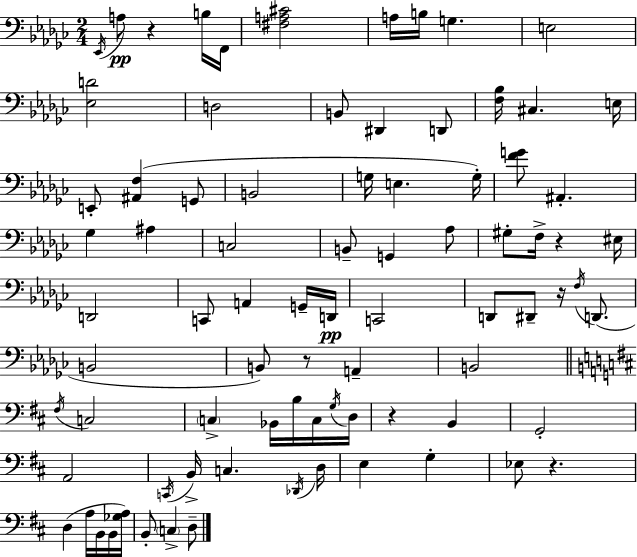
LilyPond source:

{
  \clef bass
  \numericTimeSignature
  \time 2/4
  \key ees \minor
  \acciaccatura { ees,16 }\pp a8 r4 b16 f,16 | <fis a cis'>2 | a16 b16 g4. | e2 | \break <ees d'>2 | d2 | b,8 dis,4 d,8 | <f bes>16 cis4. e16 | \break e,8-. <ais, f>4( g,8 | b,2 | g16 e4. g16-.) | <f' g'>8 ais,4.-. | \break ges4 ais4 | c2 | b,8-- g,4 aes8 | gis8-. f16-> r4 eis16 | \break d,2 | c,8 a,4 g,16-- d,16\pp | c,2 | d,8 dis,8-- r16 \acciaccatura { f16 }( d,8. | \break b,2 | b,8) r8 a,4-- | b,2 | \bar "||" \break \key d \major \acciaccatura { fis16 } c2 | \parenthesize c4-> bes,16 b16 c16 \acciaccatura { g16 } d16 | r4 b,4 | g,2-. | \break a,2 | \acciaccatura { c,16 } b,16-> c4. \acciaccatura { des,16 } d16 | e4 g4-. | ees8 r4. | \break d4( a16 b,16 b,16 <ges a>16) | b,8-. \parenthesize c4-> d8-- | \bar "|."
}